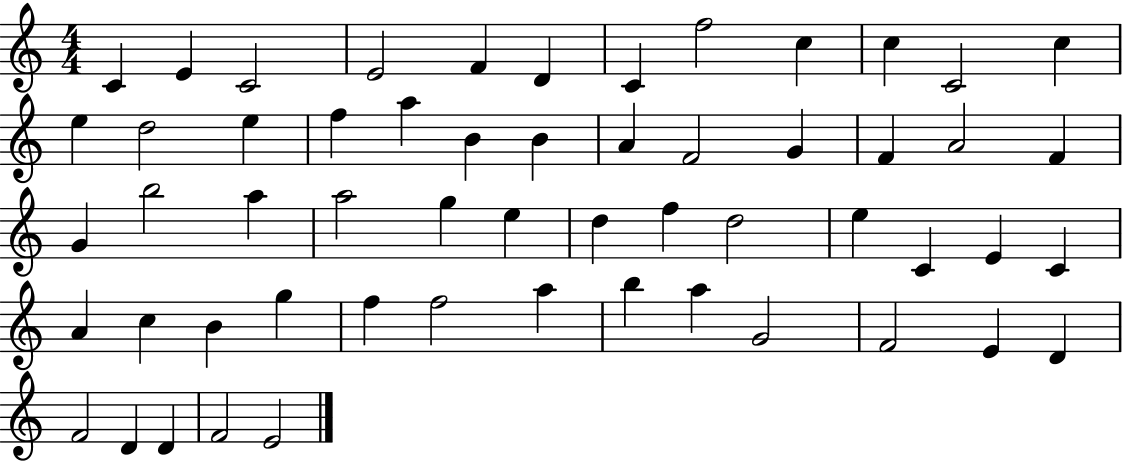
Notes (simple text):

C4/q E4/q C4/h E4/h F4/q D4/q C4/q F5/h C5/q C5/q C4/h C5/q E5/q D5/h E5/q F5/q A5/q B4/q B4/q A4/q F4/h G4/q F4/q A4/h F4/q G4/q B5/h A5/q A5/h G5/q E5/q D5/q F5/q D5/h E5/q C4/q E4/q C4/q A4/q C5/q B4/q G5/q F5/q F5/h A5/q B5/q A5/q G4/h F4/h E4/q D4/q F4/h D4/q D4/q F4/h E4/h